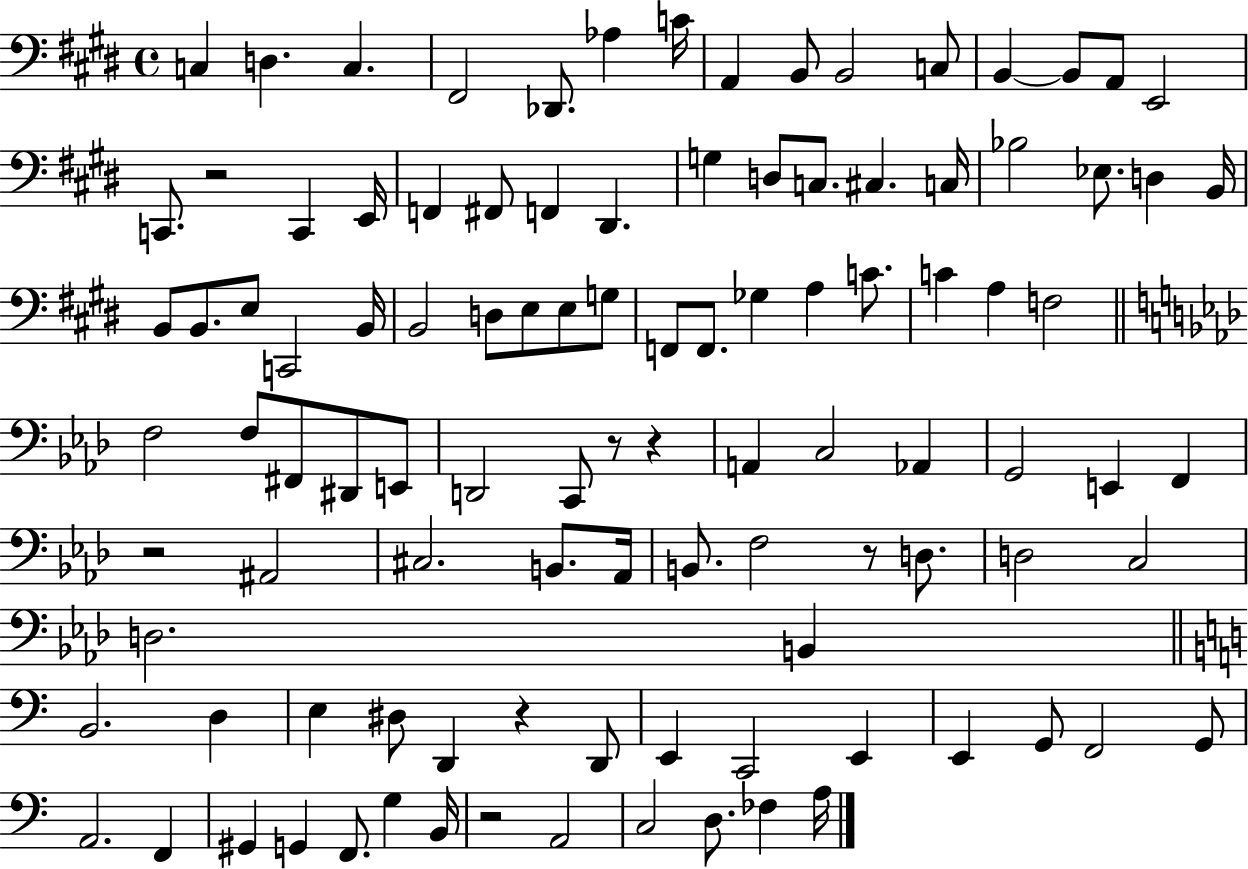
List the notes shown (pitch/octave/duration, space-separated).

C3/q D3/q. C3/q. F#2/h Db2/e. Ab3/q C4/s A2/q B2/e B2/h C3/e B2/q B2/e A2/e E2/h C2/e. R/h C2/q E2/s F2/q F#2/e F2/q D#2/q. G3/q D3/e C3/e. C#3/q. C3/s Bb3/h Eb3/e. D3/q B2/s B2/e B2/e. E3/e C2/h B2/s B2/h D3/e E3/e E3/e G3/e F2/e F2/e. Gb3/q A3/q C4/e. C4/q A3/q F3/h F3/h F3/e F#2/e D#2/e E2/e D2/h C2/e R/e R/q A2/q C3/h Ab2/q G2/h E2/q F2/q R/h A#2/h C#3/h. B2/e. Ab2/s B2/e. F3/h R/e D3/e. D3/h C3/h D3/h. B2/q B2/h. D3/q E3/q D#3/e D2/q R/q D2/e E2/q C2/h E2/q E2/q G2/e F2/h G2/e A2/h. F2/q G#2/q G2/q F2/e. G3/q B2/s R/h A2/h C3/h D3/e. Fb3/q A3/s